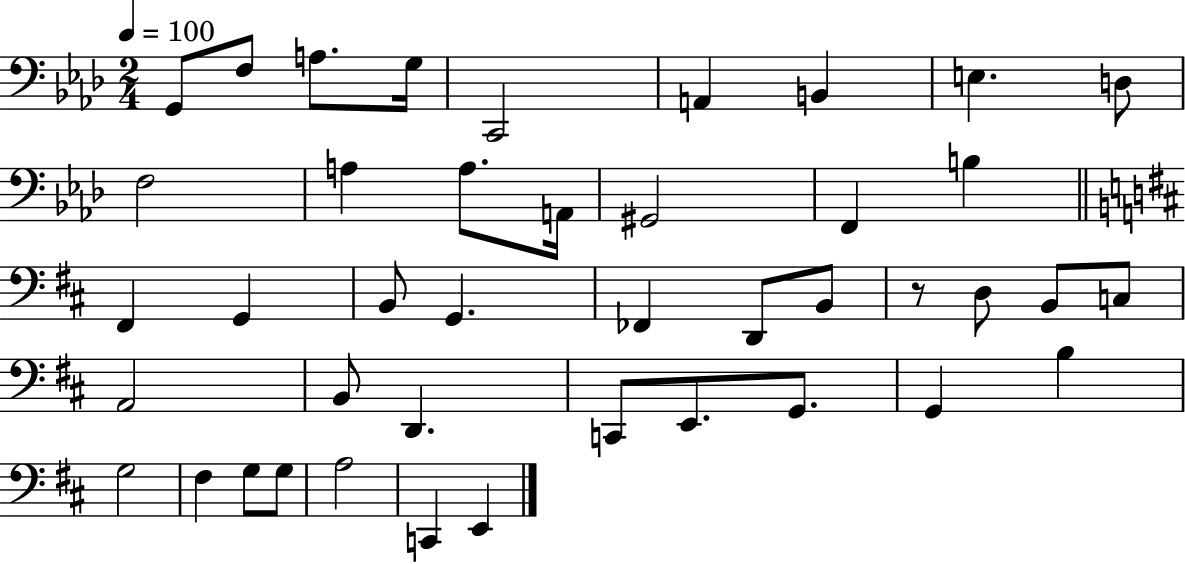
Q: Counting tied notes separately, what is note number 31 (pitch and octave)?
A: E2